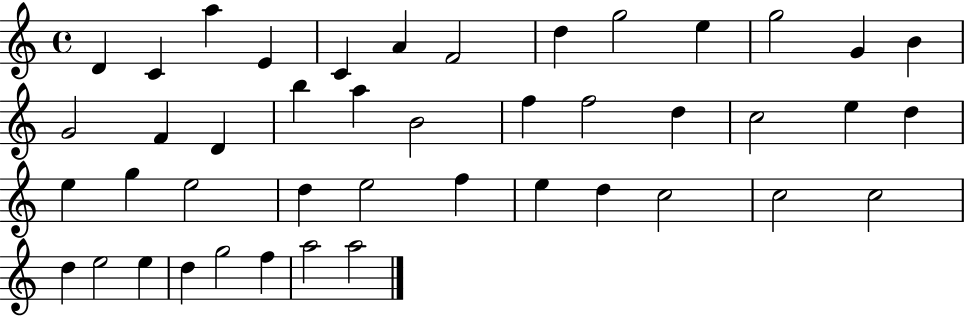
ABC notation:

X:1
T:
M:C
L:1/8
K:C
D2 C2 a2 E2 | C2 A2 F4 | d2 g4 e2 | g4 G2 B2 |
G4 F2 D2 | b2 a2 B4 | f2 f4 d2 | c4 e2 d2 |
e2 g2 e4 | d2 e4 f2 | e2 d2 c4 | c4 c4 |
d2 e4 e2 | d2 g4 f2 | a4 a4 |]